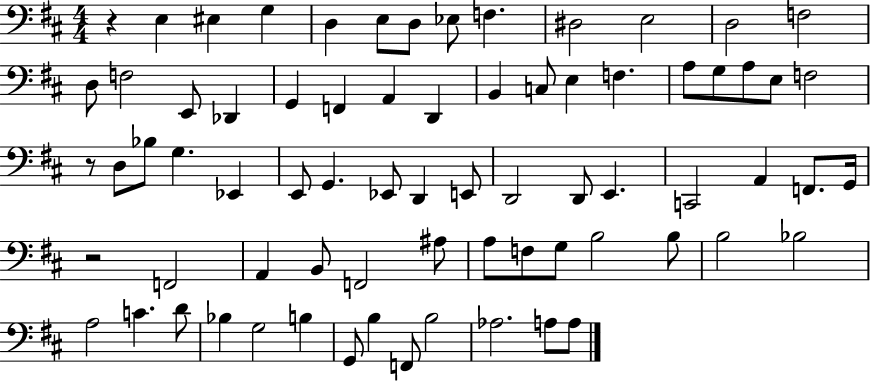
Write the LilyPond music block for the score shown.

{
  \clef bass
  \numericTimeSignature
  \time 4/4
  \key d \major
  r4 e4 eis4 g4 | d4 e8 d8 ees8 f4. | dis2 e2 | d2 f2 | \break d8 f2 e,8 des,4 | g,4 f,4 a,4 d,4 | b,4 c8 e4 f4. | a8 g8 a8 e8 f2 | \break r8 d8 bes8 g4. ees,4 | e,8 g,4. ees,8 d,4 e,8 | d,2 d,8 e,4. | c,2 a,4 f,8. g,16 | \break r2 f,2 | a,4 b,8 f,2 ais8 | a8 f8 g8 b2 b8 | b2 bes2 | \break a2 c'4. d'8 | bes4 g2 b4 | g,8 b4 f,8 b2 | aes2. a8 a8 | \break \bar "|."
}